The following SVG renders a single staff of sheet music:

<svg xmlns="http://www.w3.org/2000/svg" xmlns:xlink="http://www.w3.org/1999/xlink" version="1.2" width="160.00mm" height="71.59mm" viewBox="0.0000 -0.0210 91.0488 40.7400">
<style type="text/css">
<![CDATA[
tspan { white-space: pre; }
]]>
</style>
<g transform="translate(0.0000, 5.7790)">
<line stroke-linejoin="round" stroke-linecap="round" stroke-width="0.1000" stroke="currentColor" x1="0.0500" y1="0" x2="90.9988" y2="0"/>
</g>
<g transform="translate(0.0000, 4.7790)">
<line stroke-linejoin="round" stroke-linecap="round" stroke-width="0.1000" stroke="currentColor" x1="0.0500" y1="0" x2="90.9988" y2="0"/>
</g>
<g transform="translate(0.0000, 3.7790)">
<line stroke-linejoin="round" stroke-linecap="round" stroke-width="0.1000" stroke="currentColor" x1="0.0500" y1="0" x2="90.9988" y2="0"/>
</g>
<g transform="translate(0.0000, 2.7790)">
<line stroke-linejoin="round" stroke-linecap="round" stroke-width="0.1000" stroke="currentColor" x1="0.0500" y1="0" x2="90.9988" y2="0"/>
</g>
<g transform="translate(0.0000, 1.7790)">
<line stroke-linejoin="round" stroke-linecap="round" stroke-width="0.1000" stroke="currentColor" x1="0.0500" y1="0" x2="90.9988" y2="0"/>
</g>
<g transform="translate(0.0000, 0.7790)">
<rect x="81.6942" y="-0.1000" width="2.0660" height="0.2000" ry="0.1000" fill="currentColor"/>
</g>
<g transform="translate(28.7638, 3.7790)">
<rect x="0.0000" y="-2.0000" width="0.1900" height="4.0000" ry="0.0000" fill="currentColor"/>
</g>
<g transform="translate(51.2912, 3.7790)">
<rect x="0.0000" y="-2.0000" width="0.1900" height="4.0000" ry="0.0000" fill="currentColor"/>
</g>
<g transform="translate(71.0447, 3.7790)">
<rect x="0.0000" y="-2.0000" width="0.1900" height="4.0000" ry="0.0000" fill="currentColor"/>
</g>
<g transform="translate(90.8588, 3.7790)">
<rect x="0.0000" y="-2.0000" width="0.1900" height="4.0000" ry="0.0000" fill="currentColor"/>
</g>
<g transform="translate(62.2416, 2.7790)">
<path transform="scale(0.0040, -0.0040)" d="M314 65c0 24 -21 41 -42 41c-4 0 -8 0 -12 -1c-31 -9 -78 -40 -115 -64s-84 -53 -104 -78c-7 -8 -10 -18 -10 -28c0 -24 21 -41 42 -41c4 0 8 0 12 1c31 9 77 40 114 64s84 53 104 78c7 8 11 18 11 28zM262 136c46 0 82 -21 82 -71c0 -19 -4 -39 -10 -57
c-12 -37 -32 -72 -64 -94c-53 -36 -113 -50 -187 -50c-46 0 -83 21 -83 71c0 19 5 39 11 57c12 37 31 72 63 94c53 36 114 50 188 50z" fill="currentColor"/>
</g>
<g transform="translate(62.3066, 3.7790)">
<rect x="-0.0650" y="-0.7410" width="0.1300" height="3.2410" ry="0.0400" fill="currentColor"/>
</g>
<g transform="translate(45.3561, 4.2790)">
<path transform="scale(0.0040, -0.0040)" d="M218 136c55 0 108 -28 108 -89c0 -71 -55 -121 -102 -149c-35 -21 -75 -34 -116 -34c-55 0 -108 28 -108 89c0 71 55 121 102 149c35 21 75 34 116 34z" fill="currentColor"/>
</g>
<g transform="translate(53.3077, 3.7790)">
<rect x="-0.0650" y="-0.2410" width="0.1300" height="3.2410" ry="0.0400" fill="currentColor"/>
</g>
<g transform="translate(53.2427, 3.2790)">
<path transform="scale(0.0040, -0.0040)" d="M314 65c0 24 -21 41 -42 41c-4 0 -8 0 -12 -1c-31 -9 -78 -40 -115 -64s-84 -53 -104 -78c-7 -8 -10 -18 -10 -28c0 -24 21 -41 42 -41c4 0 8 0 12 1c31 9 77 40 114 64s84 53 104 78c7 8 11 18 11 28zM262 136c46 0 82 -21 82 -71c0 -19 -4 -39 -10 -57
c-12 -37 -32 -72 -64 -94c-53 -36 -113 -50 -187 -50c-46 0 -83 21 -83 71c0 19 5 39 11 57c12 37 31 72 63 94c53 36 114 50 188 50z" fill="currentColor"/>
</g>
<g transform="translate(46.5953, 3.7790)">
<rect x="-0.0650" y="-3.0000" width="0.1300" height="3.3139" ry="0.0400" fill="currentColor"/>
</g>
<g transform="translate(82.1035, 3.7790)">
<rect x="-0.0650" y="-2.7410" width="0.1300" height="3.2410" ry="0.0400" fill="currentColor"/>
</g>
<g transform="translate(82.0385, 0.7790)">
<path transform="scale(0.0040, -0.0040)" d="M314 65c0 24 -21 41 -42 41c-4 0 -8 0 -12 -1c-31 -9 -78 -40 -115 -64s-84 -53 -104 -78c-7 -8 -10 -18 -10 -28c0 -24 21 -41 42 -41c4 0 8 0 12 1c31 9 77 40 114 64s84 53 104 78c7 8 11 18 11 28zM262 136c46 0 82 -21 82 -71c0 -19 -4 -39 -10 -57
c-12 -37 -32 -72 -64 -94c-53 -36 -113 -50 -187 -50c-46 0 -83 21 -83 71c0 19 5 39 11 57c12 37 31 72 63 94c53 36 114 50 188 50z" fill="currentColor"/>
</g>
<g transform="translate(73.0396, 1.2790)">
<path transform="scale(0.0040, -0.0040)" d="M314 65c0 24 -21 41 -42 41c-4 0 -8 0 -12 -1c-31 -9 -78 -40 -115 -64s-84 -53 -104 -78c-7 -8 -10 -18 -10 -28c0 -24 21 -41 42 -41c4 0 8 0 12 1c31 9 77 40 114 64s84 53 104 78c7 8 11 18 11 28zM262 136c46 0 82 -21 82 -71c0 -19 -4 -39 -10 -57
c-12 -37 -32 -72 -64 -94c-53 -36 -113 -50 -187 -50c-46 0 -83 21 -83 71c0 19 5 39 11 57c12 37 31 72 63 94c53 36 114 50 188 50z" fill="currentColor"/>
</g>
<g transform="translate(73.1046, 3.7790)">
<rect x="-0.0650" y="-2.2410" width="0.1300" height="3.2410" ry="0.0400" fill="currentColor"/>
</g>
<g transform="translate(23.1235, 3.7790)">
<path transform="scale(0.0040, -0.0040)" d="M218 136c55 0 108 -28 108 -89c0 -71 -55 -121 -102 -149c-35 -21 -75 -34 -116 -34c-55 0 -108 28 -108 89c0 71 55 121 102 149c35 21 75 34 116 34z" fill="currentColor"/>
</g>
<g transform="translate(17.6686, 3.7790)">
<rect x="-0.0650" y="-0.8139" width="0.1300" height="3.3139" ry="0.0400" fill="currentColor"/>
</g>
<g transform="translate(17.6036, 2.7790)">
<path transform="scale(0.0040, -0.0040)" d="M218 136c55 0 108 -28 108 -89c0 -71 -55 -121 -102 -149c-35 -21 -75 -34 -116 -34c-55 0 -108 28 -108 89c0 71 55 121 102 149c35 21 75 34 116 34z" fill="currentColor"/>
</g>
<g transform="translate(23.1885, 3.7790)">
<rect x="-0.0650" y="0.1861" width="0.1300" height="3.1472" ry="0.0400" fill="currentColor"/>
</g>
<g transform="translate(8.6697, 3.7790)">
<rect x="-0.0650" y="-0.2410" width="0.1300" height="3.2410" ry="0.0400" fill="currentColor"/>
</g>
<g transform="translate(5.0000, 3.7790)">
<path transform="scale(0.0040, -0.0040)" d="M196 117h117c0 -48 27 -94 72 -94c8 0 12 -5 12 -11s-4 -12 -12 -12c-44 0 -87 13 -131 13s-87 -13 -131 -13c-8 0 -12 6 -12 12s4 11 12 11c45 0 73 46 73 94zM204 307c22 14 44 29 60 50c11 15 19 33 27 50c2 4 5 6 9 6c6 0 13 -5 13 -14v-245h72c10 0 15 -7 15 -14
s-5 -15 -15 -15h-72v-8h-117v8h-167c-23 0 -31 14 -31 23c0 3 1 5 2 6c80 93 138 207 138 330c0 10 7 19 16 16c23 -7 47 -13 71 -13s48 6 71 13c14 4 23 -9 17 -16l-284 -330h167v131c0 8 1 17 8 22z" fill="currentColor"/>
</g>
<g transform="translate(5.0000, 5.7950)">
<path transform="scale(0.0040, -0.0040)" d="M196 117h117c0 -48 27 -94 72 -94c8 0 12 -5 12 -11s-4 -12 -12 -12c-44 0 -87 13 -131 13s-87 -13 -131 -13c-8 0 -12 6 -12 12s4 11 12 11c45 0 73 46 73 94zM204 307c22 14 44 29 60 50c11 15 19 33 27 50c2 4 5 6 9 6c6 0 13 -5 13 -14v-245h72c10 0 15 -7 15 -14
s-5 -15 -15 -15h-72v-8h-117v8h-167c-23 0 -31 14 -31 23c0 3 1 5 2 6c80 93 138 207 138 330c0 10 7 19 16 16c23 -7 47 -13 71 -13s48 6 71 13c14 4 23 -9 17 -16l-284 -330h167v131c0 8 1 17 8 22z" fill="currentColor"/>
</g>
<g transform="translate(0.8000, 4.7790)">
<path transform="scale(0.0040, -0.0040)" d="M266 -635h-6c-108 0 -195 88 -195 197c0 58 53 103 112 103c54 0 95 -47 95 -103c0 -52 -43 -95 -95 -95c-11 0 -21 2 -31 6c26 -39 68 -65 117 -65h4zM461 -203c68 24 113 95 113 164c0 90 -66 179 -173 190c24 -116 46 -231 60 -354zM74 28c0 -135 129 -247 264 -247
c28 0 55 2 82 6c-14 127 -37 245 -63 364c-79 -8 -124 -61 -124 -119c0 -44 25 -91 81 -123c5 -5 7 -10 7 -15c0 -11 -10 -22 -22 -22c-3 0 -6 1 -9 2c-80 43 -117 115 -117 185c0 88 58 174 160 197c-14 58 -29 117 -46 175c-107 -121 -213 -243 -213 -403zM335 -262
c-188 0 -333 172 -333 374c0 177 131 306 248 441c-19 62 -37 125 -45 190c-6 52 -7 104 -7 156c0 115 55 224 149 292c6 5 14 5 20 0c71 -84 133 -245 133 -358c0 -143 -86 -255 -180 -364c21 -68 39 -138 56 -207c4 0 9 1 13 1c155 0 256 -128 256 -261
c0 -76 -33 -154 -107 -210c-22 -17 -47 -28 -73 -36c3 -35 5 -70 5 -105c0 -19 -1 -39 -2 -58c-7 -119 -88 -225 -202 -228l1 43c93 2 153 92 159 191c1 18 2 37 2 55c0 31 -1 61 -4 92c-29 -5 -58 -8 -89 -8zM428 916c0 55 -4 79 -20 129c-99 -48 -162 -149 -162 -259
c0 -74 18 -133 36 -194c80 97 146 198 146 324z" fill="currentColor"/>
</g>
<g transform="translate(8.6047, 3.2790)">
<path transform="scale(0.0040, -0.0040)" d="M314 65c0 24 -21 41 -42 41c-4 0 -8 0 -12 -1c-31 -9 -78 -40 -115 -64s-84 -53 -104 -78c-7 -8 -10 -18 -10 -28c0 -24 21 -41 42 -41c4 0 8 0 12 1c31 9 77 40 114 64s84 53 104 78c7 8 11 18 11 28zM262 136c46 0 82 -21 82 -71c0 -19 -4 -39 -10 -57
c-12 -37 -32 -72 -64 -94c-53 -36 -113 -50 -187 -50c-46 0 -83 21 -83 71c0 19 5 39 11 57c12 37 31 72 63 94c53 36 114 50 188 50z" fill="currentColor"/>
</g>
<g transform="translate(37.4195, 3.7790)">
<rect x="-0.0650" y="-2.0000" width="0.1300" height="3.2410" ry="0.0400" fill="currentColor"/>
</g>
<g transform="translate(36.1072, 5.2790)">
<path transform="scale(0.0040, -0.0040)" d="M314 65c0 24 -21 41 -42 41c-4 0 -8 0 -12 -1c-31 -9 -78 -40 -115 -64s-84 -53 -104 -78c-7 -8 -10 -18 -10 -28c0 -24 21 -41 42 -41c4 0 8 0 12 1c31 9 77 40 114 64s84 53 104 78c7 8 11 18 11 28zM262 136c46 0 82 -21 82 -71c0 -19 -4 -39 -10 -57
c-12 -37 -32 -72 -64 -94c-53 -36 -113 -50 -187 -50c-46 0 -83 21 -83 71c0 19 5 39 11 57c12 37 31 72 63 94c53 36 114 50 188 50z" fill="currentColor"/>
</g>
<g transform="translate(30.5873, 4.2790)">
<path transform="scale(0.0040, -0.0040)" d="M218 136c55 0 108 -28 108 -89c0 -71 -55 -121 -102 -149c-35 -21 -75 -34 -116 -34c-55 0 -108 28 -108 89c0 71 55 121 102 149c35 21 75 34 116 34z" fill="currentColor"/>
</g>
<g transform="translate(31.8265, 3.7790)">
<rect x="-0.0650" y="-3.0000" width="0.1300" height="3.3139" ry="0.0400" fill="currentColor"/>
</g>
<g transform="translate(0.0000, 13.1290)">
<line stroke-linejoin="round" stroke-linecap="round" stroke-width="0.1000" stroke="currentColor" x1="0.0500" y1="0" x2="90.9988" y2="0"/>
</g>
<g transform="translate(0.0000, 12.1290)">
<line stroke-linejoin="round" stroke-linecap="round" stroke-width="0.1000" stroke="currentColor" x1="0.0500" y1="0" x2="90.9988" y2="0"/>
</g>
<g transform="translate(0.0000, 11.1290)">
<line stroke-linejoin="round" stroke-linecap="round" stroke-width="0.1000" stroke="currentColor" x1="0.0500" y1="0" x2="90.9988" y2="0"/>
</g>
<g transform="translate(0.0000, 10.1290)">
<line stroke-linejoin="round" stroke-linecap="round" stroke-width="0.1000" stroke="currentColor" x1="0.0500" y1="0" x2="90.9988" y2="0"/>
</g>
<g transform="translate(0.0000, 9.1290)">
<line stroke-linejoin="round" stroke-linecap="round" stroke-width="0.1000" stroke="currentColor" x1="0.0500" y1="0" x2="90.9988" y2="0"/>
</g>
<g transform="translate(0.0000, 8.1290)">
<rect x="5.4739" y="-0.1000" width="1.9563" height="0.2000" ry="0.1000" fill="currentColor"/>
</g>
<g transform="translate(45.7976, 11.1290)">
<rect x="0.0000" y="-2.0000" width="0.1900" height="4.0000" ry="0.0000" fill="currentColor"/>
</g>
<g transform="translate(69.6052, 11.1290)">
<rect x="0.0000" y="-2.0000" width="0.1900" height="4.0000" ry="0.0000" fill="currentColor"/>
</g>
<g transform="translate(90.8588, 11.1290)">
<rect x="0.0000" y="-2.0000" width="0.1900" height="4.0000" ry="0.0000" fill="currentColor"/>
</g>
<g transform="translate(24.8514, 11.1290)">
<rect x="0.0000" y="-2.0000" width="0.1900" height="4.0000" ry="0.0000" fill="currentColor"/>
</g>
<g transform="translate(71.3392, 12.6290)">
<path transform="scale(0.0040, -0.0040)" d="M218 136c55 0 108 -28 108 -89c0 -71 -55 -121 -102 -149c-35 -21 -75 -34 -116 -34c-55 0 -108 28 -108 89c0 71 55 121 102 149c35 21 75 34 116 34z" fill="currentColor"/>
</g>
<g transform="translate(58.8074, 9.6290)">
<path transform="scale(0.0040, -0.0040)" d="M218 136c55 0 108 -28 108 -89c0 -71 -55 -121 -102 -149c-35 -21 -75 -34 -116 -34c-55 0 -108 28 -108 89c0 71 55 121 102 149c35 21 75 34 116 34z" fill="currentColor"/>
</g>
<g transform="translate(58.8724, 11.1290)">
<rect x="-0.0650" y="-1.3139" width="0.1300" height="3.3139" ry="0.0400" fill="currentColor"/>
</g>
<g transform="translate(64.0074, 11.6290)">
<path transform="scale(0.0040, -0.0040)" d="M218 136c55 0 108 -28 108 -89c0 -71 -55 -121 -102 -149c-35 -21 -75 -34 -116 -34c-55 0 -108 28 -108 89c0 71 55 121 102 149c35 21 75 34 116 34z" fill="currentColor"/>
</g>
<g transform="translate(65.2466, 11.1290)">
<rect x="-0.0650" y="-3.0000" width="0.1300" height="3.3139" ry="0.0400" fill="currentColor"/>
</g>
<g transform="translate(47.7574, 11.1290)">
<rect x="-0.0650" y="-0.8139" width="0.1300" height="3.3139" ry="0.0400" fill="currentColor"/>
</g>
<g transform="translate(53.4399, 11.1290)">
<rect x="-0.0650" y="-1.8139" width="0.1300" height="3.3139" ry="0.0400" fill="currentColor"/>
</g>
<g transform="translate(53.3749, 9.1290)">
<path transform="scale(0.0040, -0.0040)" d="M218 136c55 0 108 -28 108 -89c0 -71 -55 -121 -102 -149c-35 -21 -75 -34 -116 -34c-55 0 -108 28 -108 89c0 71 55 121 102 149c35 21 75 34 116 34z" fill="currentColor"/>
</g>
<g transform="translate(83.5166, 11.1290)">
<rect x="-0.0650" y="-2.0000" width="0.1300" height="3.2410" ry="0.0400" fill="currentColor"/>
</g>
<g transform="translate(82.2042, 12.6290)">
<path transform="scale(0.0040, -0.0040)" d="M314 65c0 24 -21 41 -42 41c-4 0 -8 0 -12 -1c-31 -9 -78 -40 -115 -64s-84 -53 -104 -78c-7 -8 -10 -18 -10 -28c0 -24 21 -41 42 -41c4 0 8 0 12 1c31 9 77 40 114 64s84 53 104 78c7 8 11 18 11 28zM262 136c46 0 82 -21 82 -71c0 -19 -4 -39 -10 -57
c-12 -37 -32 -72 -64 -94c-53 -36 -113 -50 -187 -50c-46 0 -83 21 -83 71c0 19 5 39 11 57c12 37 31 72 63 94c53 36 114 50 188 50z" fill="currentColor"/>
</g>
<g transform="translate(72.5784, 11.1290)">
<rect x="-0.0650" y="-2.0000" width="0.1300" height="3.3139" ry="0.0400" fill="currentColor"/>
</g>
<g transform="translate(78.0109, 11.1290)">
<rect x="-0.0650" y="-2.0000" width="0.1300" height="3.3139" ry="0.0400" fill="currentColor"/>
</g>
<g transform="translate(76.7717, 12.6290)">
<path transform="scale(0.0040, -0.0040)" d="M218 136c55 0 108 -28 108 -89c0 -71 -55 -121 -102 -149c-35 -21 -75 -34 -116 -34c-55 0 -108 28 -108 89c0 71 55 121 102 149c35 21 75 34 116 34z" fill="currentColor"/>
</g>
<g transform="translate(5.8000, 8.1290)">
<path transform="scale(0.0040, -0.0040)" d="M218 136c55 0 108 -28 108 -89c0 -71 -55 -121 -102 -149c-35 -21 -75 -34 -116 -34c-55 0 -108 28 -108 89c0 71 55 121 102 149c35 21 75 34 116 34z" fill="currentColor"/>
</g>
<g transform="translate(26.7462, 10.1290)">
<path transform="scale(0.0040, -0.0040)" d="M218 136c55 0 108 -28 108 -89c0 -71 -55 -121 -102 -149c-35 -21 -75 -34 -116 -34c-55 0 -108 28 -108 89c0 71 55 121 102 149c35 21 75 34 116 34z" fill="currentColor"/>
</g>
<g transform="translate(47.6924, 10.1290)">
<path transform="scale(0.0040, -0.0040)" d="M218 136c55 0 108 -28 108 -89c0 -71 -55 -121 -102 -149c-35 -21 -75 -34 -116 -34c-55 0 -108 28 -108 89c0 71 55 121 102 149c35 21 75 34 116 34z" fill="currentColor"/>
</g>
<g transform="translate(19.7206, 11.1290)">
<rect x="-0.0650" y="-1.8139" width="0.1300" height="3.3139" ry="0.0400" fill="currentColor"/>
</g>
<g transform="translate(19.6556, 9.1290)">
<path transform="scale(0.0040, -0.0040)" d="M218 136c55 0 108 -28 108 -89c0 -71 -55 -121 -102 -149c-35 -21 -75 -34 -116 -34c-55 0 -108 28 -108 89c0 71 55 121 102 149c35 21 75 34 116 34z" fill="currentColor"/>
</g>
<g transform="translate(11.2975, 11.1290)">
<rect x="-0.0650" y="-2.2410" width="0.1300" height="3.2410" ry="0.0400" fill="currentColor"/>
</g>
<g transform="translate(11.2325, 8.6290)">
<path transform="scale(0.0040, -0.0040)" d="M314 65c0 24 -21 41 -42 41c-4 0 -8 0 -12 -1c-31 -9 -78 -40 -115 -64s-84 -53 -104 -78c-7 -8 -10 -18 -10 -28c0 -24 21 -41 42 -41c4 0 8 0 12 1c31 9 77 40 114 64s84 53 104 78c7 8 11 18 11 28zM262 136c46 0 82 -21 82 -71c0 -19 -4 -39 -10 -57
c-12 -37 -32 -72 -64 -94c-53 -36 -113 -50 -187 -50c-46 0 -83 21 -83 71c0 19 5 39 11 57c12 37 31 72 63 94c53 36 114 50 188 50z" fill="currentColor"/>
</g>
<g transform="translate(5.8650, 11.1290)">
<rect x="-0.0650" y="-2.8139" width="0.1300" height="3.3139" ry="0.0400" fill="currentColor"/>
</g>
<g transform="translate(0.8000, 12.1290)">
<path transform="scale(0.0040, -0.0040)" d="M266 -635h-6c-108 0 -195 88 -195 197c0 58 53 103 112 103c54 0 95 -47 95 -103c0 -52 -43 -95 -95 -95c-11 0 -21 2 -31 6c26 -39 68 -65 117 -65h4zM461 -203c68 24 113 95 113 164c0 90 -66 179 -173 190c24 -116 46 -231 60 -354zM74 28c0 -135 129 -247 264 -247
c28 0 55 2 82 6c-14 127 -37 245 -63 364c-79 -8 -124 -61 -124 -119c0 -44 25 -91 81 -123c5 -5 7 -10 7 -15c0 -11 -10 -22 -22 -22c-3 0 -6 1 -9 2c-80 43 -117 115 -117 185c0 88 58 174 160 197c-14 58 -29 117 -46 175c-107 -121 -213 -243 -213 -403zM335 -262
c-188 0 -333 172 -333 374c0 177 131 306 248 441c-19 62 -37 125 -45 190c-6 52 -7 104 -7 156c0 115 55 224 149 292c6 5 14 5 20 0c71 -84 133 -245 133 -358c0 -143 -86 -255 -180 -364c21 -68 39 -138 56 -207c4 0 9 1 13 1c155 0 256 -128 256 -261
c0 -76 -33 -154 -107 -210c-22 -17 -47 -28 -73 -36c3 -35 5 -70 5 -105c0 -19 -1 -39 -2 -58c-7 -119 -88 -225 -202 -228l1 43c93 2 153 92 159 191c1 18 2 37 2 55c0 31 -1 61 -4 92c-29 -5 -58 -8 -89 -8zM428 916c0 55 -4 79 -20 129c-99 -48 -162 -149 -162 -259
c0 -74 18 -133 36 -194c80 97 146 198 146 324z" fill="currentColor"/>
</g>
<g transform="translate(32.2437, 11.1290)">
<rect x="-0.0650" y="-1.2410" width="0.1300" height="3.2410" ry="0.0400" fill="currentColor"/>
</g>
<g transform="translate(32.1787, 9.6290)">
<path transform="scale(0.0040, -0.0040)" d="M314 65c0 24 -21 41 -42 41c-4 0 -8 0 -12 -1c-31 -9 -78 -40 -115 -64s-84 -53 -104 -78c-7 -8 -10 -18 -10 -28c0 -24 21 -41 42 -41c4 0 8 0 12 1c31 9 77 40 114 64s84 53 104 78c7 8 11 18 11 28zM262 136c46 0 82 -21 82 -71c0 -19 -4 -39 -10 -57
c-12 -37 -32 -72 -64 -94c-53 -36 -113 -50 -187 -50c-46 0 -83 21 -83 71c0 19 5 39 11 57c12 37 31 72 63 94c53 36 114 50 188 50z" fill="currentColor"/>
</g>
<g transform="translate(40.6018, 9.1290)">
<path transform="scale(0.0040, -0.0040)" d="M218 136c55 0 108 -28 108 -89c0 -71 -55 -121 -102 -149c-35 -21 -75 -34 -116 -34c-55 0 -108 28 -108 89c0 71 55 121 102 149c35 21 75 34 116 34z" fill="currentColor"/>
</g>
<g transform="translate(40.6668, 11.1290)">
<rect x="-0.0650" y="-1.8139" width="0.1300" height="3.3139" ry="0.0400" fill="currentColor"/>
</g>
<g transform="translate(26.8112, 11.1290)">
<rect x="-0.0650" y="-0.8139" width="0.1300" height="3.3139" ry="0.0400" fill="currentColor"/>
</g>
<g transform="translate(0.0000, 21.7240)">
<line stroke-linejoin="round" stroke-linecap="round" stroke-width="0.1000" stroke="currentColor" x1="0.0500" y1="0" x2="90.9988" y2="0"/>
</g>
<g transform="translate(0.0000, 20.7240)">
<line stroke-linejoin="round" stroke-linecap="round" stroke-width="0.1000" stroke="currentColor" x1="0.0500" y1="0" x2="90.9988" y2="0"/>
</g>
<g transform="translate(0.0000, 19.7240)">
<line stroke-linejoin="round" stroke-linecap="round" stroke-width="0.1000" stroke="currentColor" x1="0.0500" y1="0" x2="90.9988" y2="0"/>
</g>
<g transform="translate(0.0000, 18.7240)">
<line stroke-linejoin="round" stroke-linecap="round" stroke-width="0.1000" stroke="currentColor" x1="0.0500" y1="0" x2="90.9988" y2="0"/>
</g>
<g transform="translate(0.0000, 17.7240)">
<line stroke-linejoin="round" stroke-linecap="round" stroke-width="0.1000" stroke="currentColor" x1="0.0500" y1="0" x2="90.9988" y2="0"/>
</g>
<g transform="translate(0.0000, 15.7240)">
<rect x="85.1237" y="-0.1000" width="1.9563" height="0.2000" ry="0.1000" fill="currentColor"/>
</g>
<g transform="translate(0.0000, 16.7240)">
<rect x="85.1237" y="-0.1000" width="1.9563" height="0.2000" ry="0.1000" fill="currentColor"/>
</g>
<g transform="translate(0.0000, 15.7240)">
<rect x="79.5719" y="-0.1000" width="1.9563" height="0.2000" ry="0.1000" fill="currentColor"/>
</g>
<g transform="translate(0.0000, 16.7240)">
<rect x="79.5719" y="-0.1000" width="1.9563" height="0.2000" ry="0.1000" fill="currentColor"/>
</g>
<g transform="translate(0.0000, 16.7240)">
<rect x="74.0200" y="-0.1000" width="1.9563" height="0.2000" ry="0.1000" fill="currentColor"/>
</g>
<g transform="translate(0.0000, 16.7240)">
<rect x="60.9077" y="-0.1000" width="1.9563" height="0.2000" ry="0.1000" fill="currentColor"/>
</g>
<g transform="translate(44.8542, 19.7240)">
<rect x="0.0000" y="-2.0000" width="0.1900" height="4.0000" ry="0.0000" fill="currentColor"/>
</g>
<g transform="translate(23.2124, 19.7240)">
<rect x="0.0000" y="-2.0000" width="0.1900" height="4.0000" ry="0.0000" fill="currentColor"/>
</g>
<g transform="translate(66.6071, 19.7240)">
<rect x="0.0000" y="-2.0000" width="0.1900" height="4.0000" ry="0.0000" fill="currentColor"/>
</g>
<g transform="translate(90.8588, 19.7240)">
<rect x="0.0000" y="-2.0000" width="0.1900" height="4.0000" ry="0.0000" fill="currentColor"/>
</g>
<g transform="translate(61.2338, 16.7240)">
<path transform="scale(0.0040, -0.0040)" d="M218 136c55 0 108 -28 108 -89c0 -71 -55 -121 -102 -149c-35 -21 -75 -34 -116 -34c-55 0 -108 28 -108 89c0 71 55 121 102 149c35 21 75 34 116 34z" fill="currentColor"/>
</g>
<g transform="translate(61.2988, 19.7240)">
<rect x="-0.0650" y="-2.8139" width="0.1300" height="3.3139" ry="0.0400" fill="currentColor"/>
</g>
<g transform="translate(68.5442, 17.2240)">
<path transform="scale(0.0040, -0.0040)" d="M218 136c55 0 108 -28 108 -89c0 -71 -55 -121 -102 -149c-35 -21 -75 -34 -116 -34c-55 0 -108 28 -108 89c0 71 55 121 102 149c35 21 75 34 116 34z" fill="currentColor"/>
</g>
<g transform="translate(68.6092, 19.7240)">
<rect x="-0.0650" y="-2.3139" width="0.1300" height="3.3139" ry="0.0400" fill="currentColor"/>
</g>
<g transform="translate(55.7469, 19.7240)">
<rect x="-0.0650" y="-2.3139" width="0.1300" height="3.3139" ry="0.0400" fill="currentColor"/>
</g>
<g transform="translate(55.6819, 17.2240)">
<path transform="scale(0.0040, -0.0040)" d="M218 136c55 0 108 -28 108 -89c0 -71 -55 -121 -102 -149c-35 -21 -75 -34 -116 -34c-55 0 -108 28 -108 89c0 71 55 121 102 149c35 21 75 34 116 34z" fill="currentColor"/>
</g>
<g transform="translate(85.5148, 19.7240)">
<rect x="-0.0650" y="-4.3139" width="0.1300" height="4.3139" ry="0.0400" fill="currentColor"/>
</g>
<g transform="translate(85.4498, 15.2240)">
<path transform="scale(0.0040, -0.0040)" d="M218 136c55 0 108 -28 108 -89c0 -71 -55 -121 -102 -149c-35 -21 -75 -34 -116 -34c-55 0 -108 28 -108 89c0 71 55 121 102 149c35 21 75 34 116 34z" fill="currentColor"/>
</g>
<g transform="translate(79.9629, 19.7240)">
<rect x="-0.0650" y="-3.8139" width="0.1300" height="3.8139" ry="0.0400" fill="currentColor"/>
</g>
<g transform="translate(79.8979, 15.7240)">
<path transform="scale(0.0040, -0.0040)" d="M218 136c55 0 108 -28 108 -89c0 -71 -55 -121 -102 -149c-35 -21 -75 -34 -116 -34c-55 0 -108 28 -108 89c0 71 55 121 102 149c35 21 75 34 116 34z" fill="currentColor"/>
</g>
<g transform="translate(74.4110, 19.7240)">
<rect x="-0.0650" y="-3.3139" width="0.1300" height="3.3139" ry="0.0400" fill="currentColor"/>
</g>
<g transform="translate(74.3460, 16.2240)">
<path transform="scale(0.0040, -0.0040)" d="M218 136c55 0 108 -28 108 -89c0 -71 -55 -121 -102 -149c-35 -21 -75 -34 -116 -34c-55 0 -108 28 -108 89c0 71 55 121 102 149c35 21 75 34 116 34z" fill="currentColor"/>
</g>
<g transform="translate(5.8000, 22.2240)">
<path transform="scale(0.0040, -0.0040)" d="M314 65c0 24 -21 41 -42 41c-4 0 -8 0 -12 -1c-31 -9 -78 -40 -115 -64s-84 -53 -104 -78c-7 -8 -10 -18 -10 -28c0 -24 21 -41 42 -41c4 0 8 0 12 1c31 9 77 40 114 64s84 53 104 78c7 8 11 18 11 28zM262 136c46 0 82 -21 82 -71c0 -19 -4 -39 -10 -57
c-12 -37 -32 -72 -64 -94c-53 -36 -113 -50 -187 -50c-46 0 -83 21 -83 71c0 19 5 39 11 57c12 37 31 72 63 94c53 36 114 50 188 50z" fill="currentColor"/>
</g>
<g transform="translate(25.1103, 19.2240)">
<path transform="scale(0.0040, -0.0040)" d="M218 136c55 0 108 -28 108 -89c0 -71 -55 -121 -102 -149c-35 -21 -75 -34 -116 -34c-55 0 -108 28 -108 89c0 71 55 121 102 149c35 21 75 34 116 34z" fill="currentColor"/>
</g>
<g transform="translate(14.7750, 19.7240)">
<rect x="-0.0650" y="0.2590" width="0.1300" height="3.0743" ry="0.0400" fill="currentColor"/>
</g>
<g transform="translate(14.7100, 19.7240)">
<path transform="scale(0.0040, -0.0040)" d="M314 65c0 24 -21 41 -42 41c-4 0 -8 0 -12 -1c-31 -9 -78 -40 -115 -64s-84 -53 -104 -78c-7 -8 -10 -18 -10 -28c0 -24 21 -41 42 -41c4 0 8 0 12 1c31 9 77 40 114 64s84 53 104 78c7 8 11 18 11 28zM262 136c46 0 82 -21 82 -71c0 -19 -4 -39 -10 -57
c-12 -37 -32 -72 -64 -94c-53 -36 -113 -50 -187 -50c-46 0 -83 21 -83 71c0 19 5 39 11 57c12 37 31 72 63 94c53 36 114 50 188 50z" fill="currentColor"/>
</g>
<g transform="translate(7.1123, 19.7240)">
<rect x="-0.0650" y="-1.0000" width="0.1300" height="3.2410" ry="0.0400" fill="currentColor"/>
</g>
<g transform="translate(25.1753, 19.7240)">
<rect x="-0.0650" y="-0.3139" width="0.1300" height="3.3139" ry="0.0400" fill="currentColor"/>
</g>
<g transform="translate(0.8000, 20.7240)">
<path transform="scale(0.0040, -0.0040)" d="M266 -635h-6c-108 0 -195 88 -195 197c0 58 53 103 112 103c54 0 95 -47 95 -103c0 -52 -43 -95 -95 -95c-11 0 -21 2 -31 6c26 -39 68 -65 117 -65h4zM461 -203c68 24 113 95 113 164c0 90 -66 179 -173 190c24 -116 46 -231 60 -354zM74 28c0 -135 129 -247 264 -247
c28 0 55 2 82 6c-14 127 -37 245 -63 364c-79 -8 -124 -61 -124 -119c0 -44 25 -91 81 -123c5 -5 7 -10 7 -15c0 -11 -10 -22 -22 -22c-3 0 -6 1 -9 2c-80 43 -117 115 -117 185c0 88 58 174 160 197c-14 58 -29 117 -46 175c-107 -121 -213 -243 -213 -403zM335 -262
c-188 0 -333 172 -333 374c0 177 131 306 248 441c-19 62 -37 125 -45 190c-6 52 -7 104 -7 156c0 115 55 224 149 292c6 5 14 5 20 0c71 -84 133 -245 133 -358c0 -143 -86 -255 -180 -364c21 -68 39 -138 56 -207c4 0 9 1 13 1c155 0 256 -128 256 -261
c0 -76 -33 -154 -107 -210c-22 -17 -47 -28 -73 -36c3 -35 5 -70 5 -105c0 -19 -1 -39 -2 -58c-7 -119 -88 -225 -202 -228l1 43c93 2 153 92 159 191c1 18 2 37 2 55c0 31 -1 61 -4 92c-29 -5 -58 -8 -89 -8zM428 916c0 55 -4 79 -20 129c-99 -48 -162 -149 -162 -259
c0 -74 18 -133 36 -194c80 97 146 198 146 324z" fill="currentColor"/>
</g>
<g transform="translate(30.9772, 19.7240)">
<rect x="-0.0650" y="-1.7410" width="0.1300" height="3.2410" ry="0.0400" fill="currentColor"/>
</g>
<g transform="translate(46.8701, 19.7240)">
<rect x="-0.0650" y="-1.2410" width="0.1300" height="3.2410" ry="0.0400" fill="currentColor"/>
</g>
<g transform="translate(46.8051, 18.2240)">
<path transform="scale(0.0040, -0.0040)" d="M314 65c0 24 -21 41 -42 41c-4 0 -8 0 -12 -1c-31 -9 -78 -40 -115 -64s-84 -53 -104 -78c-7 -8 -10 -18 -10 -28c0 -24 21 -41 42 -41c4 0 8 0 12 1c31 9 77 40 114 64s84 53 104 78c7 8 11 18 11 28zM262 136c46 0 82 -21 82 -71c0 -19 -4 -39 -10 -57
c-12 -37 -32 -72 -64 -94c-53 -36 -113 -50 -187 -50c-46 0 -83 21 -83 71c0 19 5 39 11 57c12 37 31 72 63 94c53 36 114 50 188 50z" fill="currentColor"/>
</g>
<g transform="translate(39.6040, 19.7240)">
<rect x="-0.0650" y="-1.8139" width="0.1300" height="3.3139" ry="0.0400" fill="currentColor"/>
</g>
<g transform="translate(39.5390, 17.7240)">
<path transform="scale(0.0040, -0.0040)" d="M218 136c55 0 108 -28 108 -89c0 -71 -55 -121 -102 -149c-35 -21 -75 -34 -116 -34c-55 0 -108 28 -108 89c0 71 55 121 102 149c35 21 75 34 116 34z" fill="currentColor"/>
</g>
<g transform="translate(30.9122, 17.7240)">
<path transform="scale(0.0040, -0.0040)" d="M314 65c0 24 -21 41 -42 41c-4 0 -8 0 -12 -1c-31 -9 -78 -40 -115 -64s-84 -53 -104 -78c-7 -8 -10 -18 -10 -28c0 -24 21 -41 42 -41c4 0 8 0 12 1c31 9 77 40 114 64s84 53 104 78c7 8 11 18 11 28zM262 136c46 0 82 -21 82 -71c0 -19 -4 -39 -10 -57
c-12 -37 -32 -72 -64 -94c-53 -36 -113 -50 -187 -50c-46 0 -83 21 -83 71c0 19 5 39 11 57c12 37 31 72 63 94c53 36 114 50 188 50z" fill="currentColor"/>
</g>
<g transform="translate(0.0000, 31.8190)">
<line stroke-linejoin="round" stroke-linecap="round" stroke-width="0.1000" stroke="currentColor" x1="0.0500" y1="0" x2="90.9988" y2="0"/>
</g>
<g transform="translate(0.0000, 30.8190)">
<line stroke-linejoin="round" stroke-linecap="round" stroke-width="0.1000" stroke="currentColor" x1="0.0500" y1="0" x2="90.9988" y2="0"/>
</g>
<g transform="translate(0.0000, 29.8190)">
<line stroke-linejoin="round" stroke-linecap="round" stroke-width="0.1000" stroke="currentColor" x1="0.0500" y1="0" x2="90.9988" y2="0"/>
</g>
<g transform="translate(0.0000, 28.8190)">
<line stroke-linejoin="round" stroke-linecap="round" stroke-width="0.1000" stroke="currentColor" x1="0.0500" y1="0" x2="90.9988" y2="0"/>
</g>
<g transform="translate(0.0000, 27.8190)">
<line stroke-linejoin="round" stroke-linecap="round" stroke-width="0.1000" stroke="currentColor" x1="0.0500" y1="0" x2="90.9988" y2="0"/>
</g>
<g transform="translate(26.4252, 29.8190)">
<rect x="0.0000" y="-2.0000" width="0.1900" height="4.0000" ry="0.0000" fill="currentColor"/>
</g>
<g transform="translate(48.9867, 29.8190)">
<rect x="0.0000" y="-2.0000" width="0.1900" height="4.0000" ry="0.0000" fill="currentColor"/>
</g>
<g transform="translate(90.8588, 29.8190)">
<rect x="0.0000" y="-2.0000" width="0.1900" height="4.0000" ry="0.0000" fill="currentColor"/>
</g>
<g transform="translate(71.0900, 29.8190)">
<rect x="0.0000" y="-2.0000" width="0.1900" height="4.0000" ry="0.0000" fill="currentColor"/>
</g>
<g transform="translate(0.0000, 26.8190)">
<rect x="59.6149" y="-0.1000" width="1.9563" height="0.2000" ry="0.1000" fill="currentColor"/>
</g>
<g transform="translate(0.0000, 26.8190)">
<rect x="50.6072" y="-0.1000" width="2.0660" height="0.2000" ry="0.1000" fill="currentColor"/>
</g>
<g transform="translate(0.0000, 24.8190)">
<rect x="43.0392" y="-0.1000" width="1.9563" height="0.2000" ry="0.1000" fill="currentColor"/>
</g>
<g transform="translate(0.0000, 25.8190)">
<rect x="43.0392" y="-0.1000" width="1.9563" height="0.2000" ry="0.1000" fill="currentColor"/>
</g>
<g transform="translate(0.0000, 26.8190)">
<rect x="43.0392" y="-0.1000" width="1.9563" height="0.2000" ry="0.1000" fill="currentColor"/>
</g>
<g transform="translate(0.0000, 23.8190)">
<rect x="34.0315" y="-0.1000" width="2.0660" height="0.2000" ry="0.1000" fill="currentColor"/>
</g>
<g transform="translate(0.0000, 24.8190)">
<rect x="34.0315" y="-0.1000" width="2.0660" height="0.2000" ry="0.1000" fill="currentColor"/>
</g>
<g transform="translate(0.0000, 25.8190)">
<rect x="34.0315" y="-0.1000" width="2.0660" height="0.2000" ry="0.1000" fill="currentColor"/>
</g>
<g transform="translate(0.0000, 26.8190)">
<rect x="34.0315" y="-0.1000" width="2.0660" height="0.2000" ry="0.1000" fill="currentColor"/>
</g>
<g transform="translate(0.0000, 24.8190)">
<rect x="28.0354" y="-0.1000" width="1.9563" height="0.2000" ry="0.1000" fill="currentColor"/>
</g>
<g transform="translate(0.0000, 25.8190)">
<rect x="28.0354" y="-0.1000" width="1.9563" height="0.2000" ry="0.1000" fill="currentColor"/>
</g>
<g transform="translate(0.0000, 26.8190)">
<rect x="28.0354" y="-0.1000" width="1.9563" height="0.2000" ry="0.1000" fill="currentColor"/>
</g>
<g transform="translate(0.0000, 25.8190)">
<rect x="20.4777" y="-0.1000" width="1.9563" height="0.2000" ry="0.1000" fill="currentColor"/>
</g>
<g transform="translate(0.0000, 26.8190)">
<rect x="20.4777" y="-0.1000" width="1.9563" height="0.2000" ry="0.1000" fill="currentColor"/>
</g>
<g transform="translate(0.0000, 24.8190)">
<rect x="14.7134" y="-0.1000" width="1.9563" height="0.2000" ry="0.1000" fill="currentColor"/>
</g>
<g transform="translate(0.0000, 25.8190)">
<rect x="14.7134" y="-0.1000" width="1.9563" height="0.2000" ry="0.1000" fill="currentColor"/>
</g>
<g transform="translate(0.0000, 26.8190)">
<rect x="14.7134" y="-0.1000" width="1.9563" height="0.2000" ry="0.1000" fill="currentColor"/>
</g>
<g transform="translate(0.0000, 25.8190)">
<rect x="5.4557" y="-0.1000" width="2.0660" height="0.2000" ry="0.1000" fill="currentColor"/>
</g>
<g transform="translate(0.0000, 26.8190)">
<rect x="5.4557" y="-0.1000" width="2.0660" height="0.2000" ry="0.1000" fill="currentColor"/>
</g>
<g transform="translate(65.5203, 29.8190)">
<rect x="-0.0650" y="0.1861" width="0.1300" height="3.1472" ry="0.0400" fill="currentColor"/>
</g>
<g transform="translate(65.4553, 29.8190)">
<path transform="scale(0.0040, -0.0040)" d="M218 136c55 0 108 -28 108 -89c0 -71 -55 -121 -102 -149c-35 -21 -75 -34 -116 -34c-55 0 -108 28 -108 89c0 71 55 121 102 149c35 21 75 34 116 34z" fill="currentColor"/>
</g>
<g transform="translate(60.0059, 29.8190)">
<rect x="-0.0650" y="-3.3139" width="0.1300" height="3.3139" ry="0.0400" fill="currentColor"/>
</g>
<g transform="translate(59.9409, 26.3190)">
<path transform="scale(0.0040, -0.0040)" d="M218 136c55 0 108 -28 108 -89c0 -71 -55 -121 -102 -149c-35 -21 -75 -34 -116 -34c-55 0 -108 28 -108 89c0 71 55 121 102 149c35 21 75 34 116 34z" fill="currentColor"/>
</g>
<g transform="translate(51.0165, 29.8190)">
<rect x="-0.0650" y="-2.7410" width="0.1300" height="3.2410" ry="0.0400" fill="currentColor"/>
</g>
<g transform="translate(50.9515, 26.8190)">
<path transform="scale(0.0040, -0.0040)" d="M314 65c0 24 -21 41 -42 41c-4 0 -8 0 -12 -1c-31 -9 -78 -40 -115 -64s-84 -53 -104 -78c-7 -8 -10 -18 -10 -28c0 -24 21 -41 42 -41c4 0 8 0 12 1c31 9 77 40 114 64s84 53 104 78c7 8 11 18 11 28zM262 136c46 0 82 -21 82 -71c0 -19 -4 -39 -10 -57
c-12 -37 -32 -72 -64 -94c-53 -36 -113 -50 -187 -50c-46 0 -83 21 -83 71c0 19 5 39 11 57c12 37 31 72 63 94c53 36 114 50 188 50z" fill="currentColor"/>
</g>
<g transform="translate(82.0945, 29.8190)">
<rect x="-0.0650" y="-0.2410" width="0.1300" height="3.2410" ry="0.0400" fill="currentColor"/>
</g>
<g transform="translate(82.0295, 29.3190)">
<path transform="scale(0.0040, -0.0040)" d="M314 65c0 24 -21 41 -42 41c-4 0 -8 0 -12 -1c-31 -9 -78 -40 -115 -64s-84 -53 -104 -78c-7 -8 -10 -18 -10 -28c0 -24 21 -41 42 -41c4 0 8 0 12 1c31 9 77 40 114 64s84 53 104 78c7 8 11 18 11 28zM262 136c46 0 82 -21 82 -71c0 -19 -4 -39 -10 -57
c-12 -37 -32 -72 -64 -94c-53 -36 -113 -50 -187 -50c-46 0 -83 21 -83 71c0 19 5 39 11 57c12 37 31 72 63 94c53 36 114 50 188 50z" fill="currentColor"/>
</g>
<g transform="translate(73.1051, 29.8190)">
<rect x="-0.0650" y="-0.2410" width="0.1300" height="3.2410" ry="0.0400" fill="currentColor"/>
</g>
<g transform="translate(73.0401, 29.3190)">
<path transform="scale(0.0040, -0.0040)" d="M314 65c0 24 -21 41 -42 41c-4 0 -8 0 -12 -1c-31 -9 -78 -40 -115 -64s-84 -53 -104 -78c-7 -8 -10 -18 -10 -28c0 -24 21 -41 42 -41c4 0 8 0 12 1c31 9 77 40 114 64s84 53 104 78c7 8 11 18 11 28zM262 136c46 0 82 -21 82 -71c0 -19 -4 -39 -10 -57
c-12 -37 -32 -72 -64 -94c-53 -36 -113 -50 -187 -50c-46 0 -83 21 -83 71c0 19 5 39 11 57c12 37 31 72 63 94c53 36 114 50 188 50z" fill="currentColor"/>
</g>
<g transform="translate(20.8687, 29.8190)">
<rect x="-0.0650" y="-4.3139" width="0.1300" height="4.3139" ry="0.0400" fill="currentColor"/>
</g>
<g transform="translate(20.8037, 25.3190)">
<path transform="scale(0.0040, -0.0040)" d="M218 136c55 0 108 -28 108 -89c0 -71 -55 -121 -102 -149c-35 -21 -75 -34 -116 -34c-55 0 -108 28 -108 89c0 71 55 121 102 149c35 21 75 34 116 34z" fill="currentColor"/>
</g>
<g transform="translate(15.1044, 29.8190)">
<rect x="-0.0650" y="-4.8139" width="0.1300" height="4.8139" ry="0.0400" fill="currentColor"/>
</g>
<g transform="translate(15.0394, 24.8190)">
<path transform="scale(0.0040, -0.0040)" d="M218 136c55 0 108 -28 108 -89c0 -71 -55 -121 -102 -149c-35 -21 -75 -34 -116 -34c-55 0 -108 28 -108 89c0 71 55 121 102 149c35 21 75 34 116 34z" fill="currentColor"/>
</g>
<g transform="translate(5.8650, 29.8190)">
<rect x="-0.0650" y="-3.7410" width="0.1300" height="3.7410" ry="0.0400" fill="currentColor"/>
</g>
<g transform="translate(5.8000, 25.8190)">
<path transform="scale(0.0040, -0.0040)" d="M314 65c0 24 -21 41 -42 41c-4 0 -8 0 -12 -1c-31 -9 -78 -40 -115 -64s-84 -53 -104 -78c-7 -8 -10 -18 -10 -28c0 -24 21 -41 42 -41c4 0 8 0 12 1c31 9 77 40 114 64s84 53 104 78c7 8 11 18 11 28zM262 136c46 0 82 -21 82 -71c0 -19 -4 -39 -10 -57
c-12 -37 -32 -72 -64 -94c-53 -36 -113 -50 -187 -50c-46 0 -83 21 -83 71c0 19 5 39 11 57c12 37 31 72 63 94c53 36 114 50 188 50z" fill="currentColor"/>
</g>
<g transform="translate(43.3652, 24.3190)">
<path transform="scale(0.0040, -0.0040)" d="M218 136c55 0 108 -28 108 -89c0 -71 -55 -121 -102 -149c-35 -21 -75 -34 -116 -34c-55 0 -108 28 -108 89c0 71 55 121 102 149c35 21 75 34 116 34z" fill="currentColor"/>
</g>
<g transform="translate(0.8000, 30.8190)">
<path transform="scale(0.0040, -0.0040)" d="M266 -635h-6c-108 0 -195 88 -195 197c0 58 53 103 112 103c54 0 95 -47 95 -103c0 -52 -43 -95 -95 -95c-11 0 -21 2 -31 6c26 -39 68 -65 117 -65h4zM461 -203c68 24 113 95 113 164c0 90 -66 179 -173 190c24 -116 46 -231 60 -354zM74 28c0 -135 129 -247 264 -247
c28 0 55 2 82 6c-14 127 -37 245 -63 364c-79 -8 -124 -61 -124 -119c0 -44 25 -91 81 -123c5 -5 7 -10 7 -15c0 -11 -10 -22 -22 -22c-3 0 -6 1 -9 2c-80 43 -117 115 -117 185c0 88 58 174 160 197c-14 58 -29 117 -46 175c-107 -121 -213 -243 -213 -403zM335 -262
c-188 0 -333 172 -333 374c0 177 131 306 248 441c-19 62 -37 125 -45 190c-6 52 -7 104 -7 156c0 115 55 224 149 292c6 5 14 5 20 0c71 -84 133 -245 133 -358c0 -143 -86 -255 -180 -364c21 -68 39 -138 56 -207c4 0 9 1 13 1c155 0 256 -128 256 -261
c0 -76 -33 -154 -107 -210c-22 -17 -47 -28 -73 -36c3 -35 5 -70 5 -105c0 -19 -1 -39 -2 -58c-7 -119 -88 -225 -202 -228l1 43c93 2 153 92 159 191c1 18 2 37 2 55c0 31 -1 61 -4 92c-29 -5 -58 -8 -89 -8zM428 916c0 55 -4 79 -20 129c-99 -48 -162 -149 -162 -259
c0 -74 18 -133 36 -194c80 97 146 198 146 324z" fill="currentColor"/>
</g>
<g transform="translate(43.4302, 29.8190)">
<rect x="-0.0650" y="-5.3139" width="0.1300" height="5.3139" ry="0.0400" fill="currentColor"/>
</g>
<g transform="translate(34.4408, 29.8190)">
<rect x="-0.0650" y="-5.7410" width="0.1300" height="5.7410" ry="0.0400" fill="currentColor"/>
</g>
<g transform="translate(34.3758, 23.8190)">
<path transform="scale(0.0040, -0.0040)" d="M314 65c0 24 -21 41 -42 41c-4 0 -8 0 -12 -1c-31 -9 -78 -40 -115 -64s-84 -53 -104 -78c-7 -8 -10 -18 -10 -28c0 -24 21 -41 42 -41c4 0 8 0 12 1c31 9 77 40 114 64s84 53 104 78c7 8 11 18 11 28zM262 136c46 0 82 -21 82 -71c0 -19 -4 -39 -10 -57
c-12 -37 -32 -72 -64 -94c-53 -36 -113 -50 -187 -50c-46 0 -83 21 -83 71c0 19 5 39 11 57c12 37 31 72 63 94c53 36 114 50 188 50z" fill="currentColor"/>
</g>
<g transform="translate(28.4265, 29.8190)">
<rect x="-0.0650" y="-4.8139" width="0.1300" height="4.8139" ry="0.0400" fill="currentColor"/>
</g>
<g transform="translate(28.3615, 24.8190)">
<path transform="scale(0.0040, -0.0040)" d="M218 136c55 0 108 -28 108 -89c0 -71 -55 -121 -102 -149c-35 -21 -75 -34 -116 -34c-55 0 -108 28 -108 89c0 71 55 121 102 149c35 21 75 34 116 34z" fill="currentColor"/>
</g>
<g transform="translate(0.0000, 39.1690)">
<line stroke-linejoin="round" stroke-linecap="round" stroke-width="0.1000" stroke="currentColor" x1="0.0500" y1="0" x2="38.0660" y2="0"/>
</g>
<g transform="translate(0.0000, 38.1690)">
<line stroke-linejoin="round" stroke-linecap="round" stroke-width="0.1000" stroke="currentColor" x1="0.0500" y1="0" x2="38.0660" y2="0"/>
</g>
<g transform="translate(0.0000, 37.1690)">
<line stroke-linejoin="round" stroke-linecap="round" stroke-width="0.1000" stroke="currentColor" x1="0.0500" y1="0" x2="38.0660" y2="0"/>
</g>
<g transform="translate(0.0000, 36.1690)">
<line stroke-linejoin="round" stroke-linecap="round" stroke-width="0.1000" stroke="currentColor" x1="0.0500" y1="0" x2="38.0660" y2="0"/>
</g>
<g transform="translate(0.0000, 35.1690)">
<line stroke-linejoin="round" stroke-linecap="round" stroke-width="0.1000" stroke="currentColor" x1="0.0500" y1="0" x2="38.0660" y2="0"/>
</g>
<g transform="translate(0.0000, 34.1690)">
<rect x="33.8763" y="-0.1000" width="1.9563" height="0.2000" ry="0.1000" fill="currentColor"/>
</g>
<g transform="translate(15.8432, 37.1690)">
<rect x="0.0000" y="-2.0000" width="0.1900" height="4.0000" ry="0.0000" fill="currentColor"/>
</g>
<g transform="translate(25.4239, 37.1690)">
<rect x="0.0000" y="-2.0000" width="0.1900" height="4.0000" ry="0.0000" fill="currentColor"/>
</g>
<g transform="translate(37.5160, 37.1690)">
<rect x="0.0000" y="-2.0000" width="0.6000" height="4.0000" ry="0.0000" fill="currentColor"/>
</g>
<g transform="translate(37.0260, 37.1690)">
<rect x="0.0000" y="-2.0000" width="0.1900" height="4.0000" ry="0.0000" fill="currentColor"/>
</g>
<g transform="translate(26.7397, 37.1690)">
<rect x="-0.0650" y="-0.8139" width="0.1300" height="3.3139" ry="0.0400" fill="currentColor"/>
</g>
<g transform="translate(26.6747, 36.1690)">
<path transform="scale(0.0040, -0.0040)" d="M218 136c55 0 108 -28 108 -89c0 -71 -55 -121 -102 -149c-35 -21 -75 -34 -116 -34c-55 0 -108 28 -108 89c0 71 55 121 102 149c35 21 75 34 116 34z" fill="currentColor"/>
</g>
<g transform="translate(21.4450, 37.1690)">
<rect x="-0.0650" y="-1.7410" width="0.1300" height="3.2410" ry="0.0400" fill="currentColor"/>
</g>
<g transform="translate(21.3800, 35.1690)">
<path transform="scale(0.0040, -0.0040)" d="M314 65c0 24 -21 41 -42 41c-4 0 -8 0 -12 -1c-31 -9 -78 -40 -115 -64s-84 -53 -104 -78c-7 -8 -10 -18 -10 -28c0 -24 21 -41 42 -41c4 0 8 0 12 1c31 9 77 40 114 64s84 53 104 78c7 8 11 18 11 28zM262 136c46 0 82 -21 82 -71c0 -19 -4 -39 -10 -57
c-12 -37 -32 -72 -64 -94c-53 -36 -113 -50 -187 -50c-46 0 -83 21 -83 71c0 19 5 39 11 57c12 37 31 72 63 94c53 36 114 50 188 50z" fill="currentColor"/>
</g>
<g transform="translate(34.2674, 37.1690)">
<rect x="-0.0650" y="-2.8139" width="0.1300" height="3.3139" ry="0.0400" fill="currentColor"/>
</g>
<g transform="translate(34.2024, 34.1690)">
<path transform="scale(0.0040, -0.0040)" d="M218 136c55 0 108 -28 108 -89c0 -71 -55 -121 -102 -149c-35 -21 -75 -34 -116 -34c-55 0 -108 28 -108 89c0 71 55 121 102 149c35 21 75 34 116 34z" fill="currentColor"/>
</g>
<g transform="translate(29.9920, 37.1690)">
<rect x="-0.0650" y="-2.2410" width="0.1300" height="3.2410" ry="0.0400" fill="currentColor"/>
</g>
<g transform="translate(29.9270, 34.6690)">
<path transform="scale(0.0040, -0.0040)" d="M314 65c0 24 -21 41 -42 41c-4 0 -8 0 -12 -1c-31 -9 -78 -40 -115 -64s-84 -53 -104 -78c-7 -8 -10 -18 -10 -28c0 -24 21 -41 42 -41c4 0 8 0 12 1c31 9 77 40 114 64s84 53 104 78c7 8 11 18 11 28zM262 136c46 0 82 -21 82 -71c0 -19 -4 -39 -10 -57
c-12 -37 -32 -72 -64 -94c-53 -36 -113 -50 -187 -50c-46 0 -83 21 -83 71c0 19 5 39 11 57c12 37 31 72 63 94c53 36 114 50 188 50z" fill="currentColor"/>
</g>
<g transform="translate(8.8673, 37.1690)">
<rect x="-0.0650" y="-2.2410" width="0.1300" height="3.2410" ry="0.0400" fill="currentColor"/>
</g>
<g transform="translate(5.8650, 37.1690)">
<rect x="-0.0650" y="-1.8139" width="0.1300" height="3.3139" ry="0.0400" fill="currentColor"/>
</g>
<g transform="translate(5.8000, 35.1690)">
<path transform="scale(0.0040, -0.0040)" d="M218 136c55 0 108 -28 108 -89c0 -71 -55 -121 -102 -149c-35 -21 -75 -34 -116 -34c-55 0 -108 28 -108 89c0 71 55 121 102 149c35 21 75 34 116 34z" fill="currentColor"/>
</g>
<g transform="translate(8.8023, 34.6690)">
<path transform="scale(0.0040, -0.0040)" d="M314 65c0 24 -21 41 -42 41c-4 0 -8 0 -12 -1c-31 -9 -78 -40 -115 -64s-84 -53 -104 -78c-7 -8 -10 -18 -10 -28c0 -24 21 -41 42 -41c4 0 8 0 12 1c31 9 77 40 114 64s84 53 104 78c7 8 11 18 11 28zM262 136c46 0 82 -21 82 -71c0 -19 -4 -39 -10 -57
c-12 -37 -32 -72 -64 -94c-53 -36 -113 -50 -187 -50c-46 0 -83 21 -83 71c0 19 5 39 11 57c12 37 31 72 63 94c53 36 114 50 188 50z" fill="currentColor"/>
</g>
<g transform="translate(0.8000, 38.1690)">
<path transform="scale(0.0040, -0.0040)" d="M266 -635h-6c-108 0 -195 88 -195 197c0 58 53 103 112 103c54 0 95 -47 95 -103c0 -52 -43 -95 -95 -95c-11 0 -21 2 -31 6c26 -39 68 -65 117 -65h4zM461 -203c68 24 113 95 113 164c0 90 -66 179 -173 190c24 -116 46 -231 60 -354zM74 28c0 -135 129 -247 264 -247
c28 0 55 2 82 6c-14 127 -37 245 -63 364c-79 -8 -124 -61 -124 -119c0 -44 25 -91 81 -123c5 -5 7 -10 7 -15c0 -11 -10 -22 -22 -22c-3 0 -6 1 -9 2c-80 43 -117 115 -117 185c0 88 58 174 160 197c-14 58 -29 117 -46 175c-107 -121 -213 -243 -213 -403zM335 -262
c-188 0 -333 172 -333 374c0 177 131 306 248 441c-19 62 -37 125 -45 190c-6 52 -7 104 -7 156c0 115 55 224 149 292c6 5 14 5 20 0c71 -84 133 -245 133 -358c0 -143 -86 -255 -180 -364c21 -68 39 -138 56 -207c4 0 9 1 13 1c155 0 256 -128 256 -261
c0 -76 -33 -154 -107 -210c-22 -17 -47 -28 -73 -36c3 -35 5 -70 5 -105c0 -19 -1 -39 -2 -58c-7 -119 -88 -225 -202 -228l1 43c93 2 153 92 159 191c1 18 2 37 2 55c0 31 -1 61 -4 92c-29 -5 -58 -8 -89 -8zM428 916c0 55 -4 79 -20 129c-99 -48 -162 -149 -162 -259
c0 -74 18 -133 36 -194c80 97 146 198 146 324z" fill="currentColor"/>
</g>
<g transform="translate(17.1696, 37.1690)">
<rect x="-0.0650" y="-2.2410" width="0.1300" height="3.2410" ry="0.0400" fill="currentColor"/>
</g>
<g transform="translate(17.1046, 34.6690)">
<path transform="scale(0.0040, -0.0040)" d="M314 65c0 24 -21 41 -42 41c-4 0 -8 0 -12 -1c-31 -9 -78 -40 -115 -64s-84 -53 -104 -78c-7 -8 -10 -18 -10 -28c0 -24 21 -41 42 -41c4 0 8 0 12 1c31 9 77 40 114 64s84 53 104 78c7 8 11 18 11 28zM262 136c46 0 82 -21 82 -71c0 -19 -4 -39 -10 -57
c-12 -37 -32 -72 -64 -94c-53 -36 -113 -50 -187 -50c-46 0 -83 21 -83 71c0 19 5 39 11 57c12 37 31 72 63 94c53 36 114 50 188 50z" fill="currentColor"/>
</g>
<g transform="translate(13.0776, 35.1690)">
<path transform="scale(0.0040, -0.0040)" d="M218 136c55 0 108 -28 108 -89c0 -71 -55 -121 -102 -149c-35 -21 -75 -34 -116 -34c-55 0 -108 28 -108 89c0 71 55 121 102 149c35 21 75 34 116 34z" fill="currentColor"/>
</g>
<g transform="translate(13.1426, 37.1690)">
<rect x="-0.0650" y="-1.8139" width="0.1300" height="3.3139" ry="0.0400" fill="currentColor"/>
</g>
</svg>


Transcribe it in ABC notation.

X:1
T:
M:4/4
L:1/8
K:C
c4 d2 B2 | A2 F4 A2 | c4 d4 | g4 a4 |
a2 g4 f2 | d2 e4 f2 | d2 f2 e2 A2 | F2 F2 F4 |
D4 B4 | c2 f4 f2 | e4 g2 a2 | g2 b2 c'2 d'2 |
c'4 e'2 d'2 | e'2 g'4 f'2 | a4 b2 B2 | c4 c4 |
f2 g4 f2 | g4 f4 | d2 g4 a2 |]